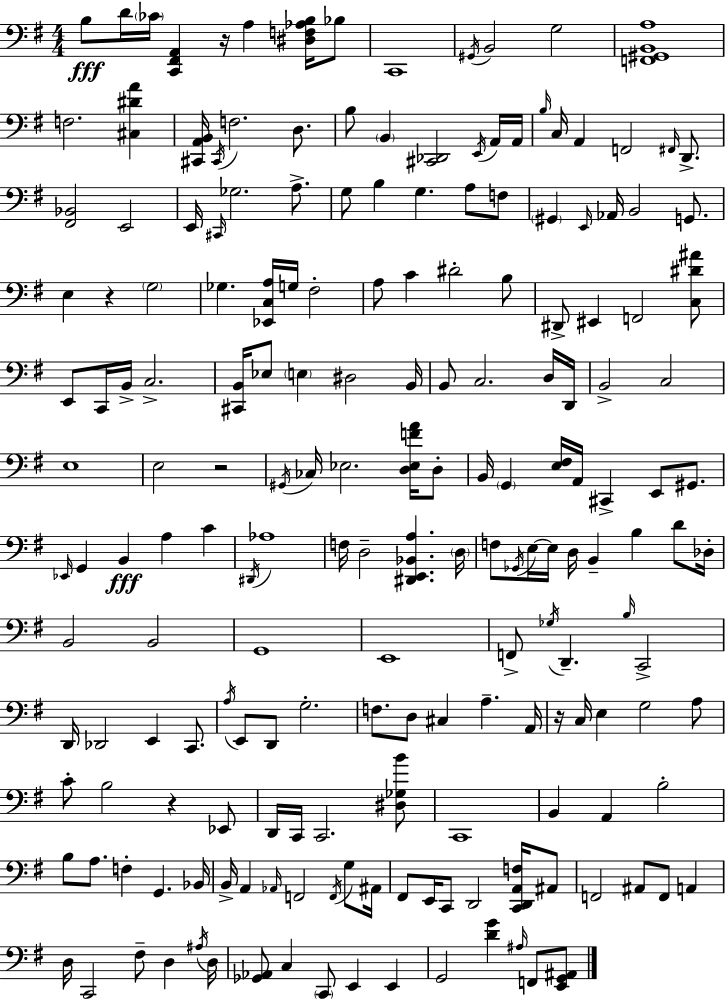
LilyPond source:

{
  \clef bass
  \numericTimeSignature
  \time 4/4
  \key g \major
  b8\fff d'16 \parenthesize ces'16 <c, fis, a,>4 r16 a4 <dis f aes b>16 bes8 | c,1 | \acciaccatura { gis,16 } b,2 g2 | <f, gis, b, a>1 | \break f2. <cis dis' a'>4 | <cis, a, b,>16 \acciaccatura { cis,16 } f2. d8. | b8 \parenthesize b,4 <cis, des,>2 \acciaccatura { e,16 } a,16 a,16 | \grace { b16 } c16 a,4 f,2 \grace { fis,16 } d,8.-> | \break <fis, bes,>2 e,2 | e,16 \grace { cis,16 } ges2. a8.-> | g8 b4 g4. a8 f8 | \parenthesize gis,4 \grace { e,16 } aes,16 b,2 g,8. | \break e4 r4 \parenthesize g2 | ges4. <ees, c a>16 g16 fis2-. | a8 c'4 dis'2-. b8 | dis,8-> eis,4 f,2 <c dis' ais'>8 | \break e,8 c,16 b,16-> c2.-> | <cis, b,>16 ees8 \parenthesize e4 dis2 b,16 | b,8 c2. d16 d,16 | b,2-> c2 | \break e1 | e2 r2 | \acciaccatura { gis,16 } ces16 ees2. <d ees f' a'>16 d8-. | b,16 \parenthesize g,4 <e fis>16 a,16 cis,4-> e,8 gis,8. | \break \grace { ees,16 } g,4 b,4\fff a4 c'4 | \acciaccatura { dis,16 } aes1 | f16 d2-- <dis, e, bes, a>4. \parenthesize d16 | f8 \acciaccatura { ges,16 } e16~ e16 d16 b,4-- b4 d'8 des16-. | \break b,2 b,2 | g,1 | e,1 | f,8-> \acciaccatura { ges16 } d,4.-- \grace { b16 } c,2-> | \break d,16 des,2 e,4 c,8. | \acciaccatura { a16 } e,8 d,8 g2.-. | f8. d8 cis4 a4.-- a,16 | r16 c16 e4 g2 a8 | \break c'8-. b2 r4 ees,8 | d,16 c,16 c,2. <dis ges b'>8 | c,1 | b,4 a,4 b2-. | \break b8 a8. f4-. g,4. bes,16 | b,16-> a,4 \grace { aes,16 } f,2 \acciaccatura { f,16 } g8 ais,16 | fis,8 e,16 c,8 d,2 <c, d, a, f>16 ais,8 | f,2 ais,8 f,8 a,4 | \break d16 c,2 fis8-- d4 \acciaccatura { ais16 } d16 | <ges, aes,>8 c4 \parenthesize c,8 e,4 e,4 | g,2 <d' g'>4 \grace { ais16 } f,8 <e, g, ais,>8 | \bar "|."
}